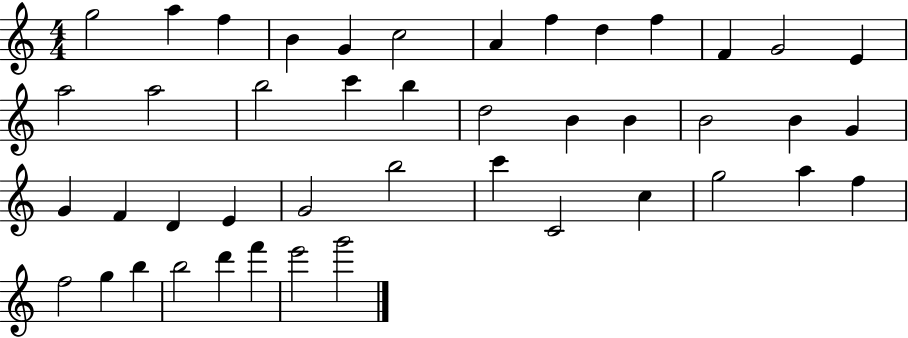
G5/h A5/q F5/q B4/q G4/q C5/h A4/q F5/q D5/q F5/q F4/q G4/h E4/q A5/h A5/h B5/h C6/q B5/q D5/h B4/q B4/q B4/h B4/q G4/q G4/q F4/q D4/q E4/q G4/h B5/h C6/q C4/h C5/q G5/h A5/q F5/q F5/h G5/q B5/q B5/h D6/q F6/q E6/h G6/h